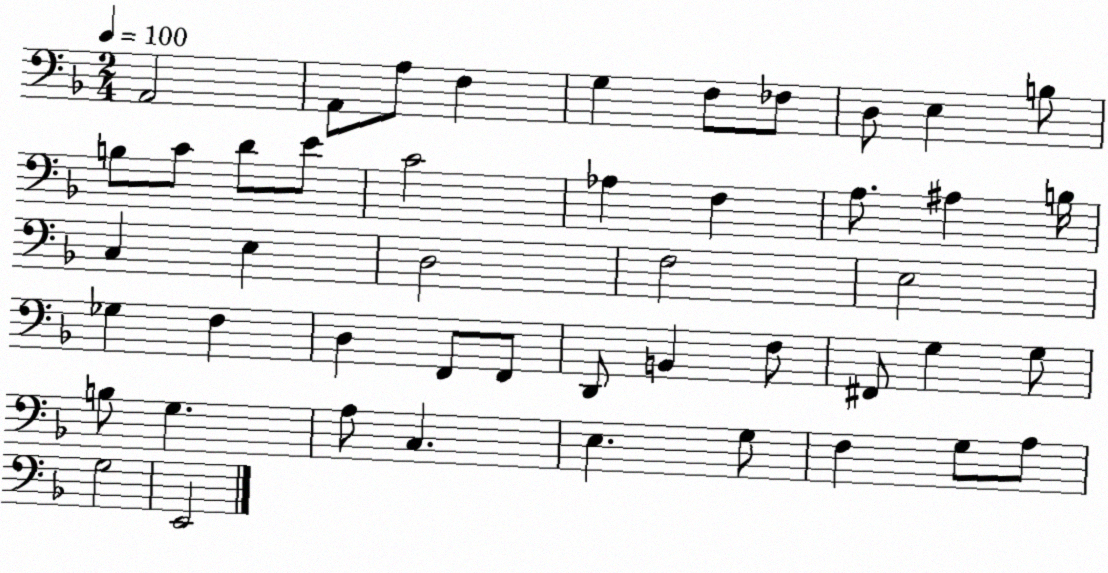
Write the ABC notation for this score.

X:1
T:
M:2/4
L:1/8
Q:1/4=100
K:F clef=bass
A,,4 | A,, A, F,2 | G,2 F, _F, | D, E,2 =B, |
=B, C D E | C4 | _A,2 F,2 | A,3/2 ^A,2 =B,/2 |
C,2 E,2 | D,4 | F,4 | E,4 |
_G,2 F,2 | D,2 F,, F,, | D,, =B,,2 F, | ^F,, G,2 G, |
=B, G,3 | A, C,3 | E,3 G, | F,2 G, A, |
G,4 | E,,4 |]